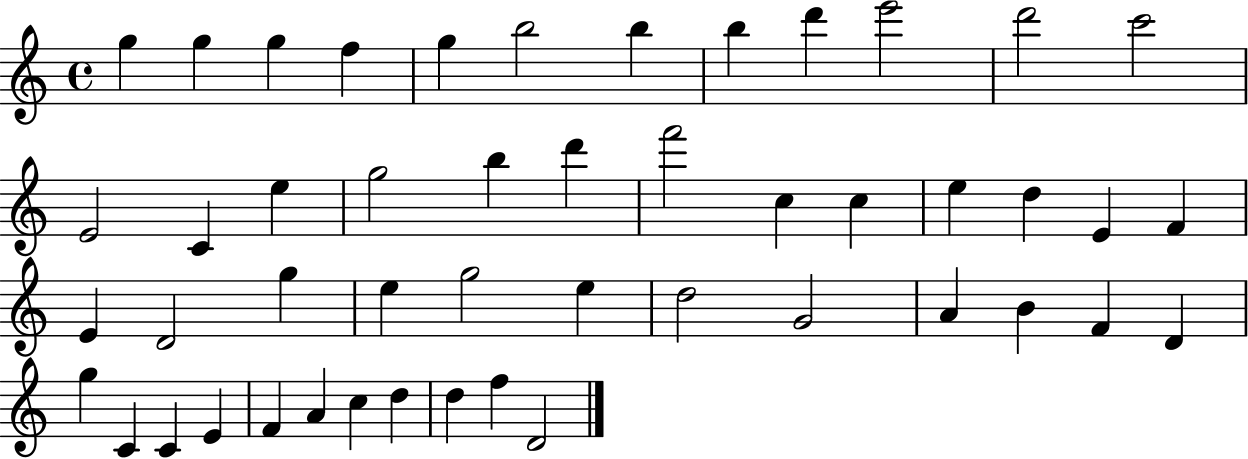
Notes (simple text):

G5/q G5/q G5/q F5/q G5/q B5/h B5/q B5/q D6/q E6/h D6/h C6/h E4/h C4/q E5/q G5/h B5/q D6/q F6/h C5/q C5/q E5/q D5/q E4/q F4/q E4/q D4/h G5/q E5/q G5/h E5/q D5/h G4/h A4/q B4/q F4/q D4/q G5/q C4/q C4/q E4/q F4/q A4/q C5/q D5/q D5/q F5/q D4/h